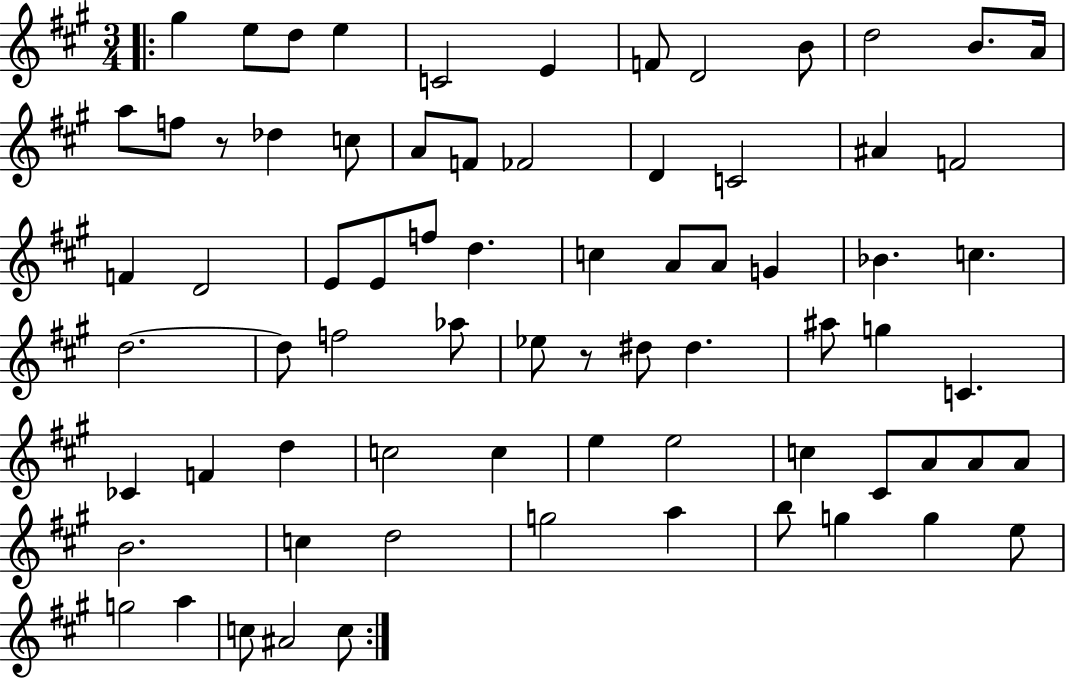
G#5/q E5/e D5/e E5/q C4/h E4/q F4/e D4/h B4/e D5/h B4/e. A4/s A5/e F5/e R/e Db5/q C5/e A4/e F4/e Fb4/h D4/q C4/h A#4/q F4/h F4/q D4/h E4/e E4/e F5/e D5/q. C5/q A4/e A4/e G4/q Bb4/q. C5/q. D5/h. D5/e F5/h Ab5/e Eb5/e R/e D#5/e D#5/q. A#5/e G5/q C4/q. Cb4/q F4/q D5/q C5/h C5/q E5/q E5/h C5/q C#4/e A4/e A4/e A4/e B4/h. C5/q D5/h G5/h A5/q B5/e G5/q G5/q E5/e G5/h A5/q C5/e A#4/h C5/e